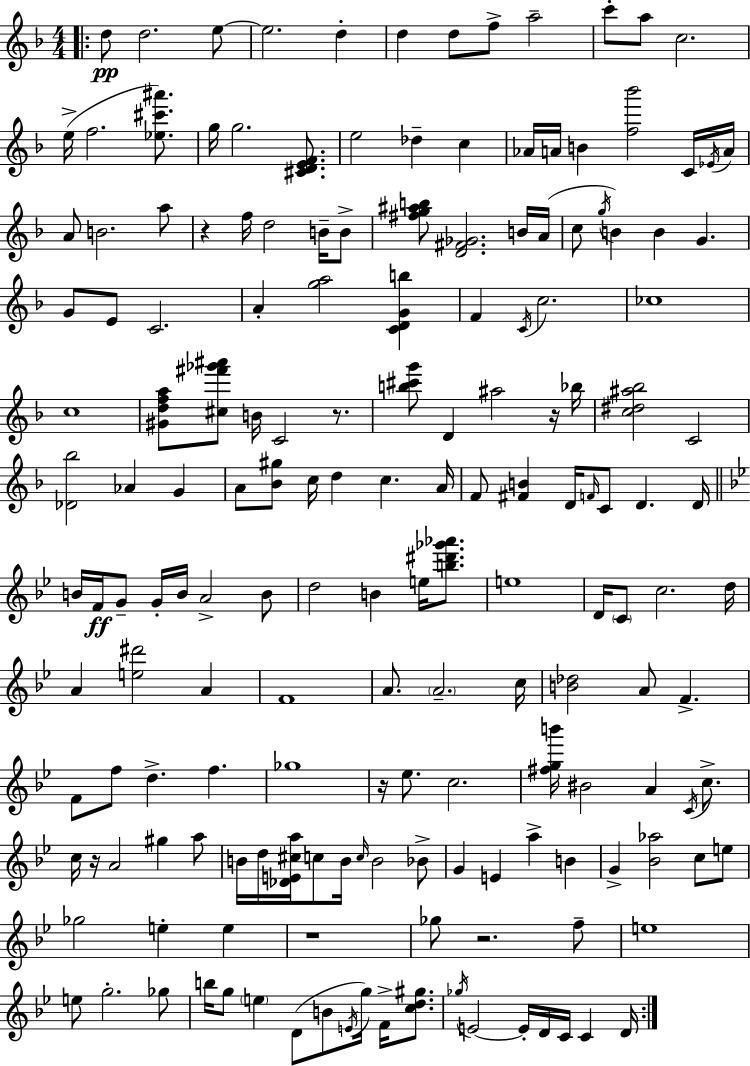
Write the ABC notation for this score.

X:1
T:
M:4/4
L:1/8
K:F
|: !pp!d d6 e- | e6 .d2 | d2 d !accent!f !tenuto!a4 | .c' a c6 |
(!accent!e/2 f6 [_e^c'^a']3/2) | g/2 g6 [^CDEF]3/2 | e4 !tenuto!_d2 c2 | _A/2 =A/2 =B2 [f_b']4 C/2 {/_E/2} =A/2 |
A =B6 a | z2 f/2 d4 !tenuto!=B/2 !accent!=B | [^fg^a=b] [D^F_G]6 =B/2 (=A/2 | c {/g/2} =B2) =B2 G3 |
G E C6 | .A2 [ga]4 [CDG=b]2 | F2 {/C/2} c6 | _c8 |
c8 | [^Gdfa] [^c^f'_g'^a'] =B/2 =C4 z3/2 | [=b^c'g'] D2 ^a4 z/2 _b/2 | [c^d^ab]4 C4 |
[_Db]4 _A2 G2 | A [B^g] c/2 d2 c3 A/2 | F [^F=B]2 D/2 {=F/2} C D3 D/2 ||
K:Bb
=B/2 !ff!F/2 !tenuto!G .G/2 =B/2 !accent!A4 =B | d4 =B2 =e/2 [=b^d'_g'_a']3/2 | =e8 | D/2 C c6 d/2 |
A2 [=e^d']4 A2 | F8 | A3/2 !tenuto!A6 c/2 | [=B_d]4 A !accent!F3 |
F f !accent!d3 f3 | _g8 | z/2 e3/2 c6 | [^fg=b']/2 ^B4 A2 {/C/2} !accent!c3/2 |
c/2 z/2 A4 ^g2 a | =B/2 d/2 [_D=E^ca]/2 =c =B/2 {=c/2} =B4 !accent!_B | G2 =E2 !accent!a2 =B2 | !accent!G2 [B_a]4 c =e |
_g4 .=e2 =e2 | z8 | _g z6 !tenuto!f | =e8 |
=e .g6 _g | =b/2 g =e2 (D =B {/=E/2} g/2) !accent!F/2 [cd^g]3/2 | {/_g/2} =E4- .=E/2 D/2 C/2 C2 D/2 :|